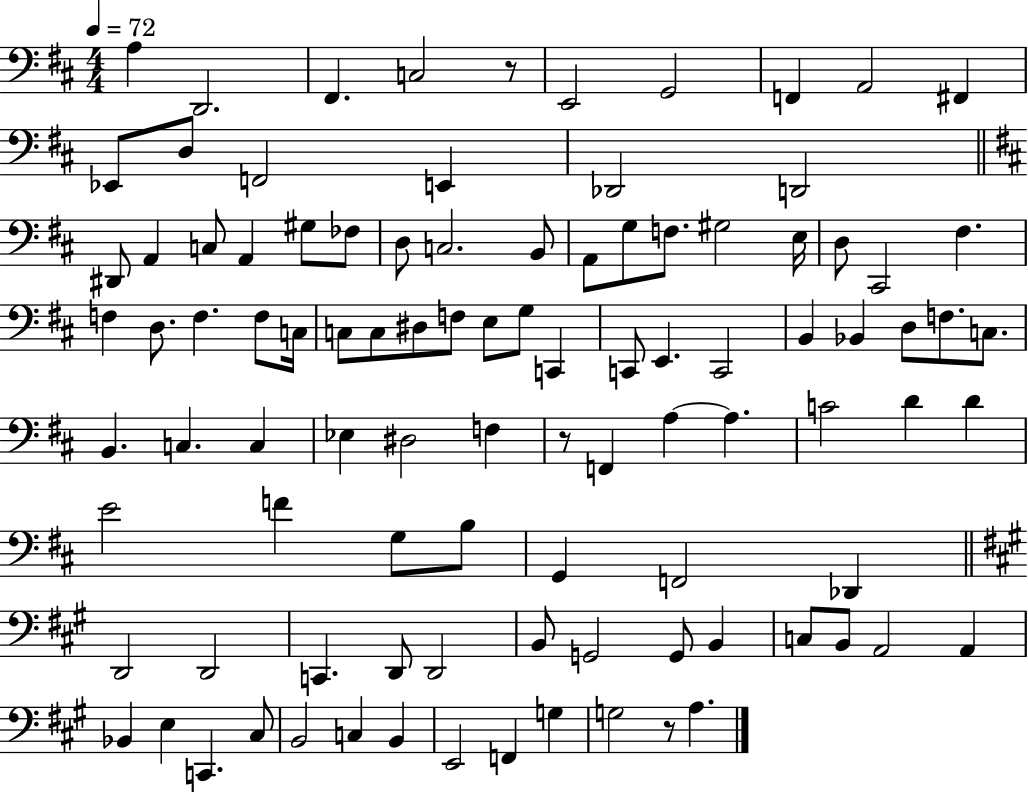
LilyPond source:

{
  \clef bass
  \numericTimeSignature
  \time 4/4
  \key d \major
  \tempo 4 = 72
  a4 d,2. | fis,4. c2 r8 | e,2 g,2 | f,4 a,2 fis,4 | \break ees,8 d8 f,2 e,4 | des,2 d,2 | \bar "||" \break \key d \major dis,8 a,4 c8 a,4 gis8 fes8 | d8 c2. b,8 | a,8 g8 f8. gis2 e16 | d8 cis,2 fis4. | \break f4 d8. f4. f8 c16 | c8 c8 dis8 f8 e8 g8 c,4 | c,8 e,4. c,2 | b,4 bes,4 d8 f8. c8. | \break b,4. c4. c4 | ees4 dis2 f4 | r8 f,4 a4~ a4. | c'2 d'4 d'4 | \break e'2 f'4 g8 b8 | g,4 f,2 des,4 | \bar "||" \break \key a \major d,2 d,2 | c,4. d,8 d,2 | b,8 g,2 g,8 b,4 | c8 b,8 a,2 a,4 | \break bes,4 e4 c,4. cis8 | b,2 c4 b,4 | e,2 f,4 g4 | g2 r8 a4. | \break \bar "|."
}